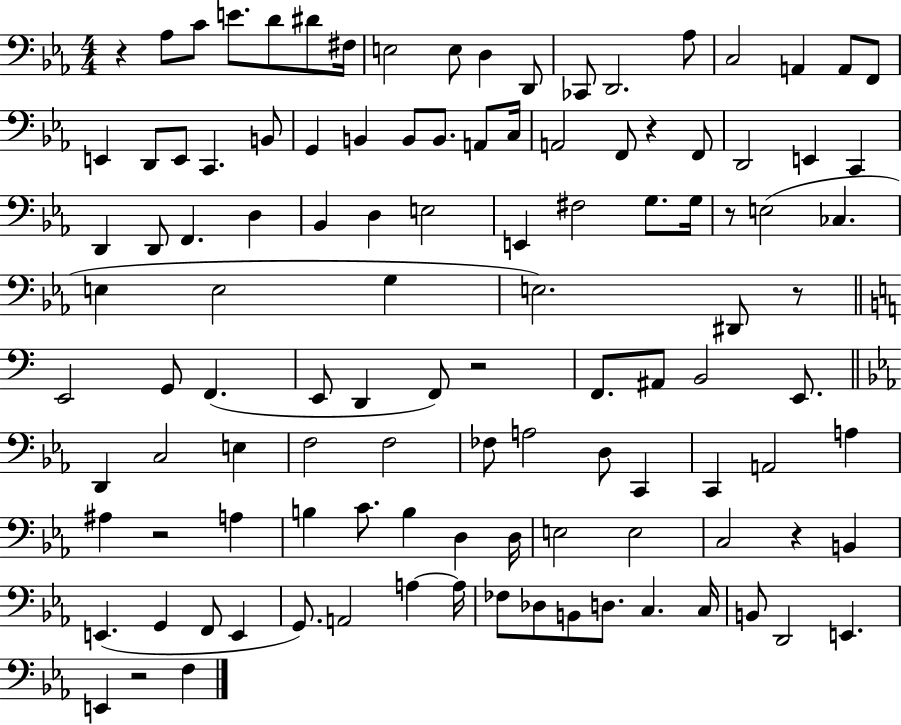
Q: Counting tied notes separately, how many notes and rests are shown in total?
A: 112